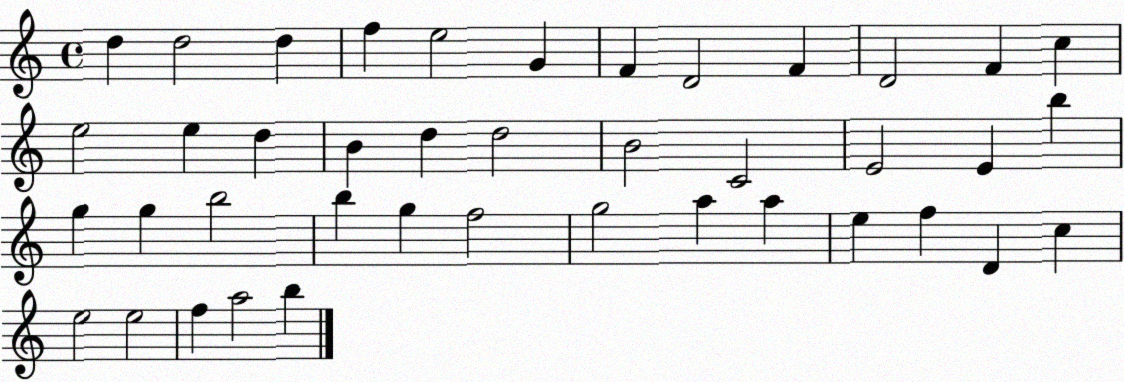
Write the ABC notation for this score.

X:1
T:
M:C
L:1/8
K:C
d2 d4 d2 | f2 e4 G2 | F2 D4 F2 | D4 F2 c2 |
e4 e2 d2 | B2 d2 d4 | B4 C4 | E4 E2 b2 |
g2 g2 b4 | b2 g2 f4 | g4 a2 a2 | e2 f2 D2 c2 |
e4 e4 | f2 a4 b2 |]